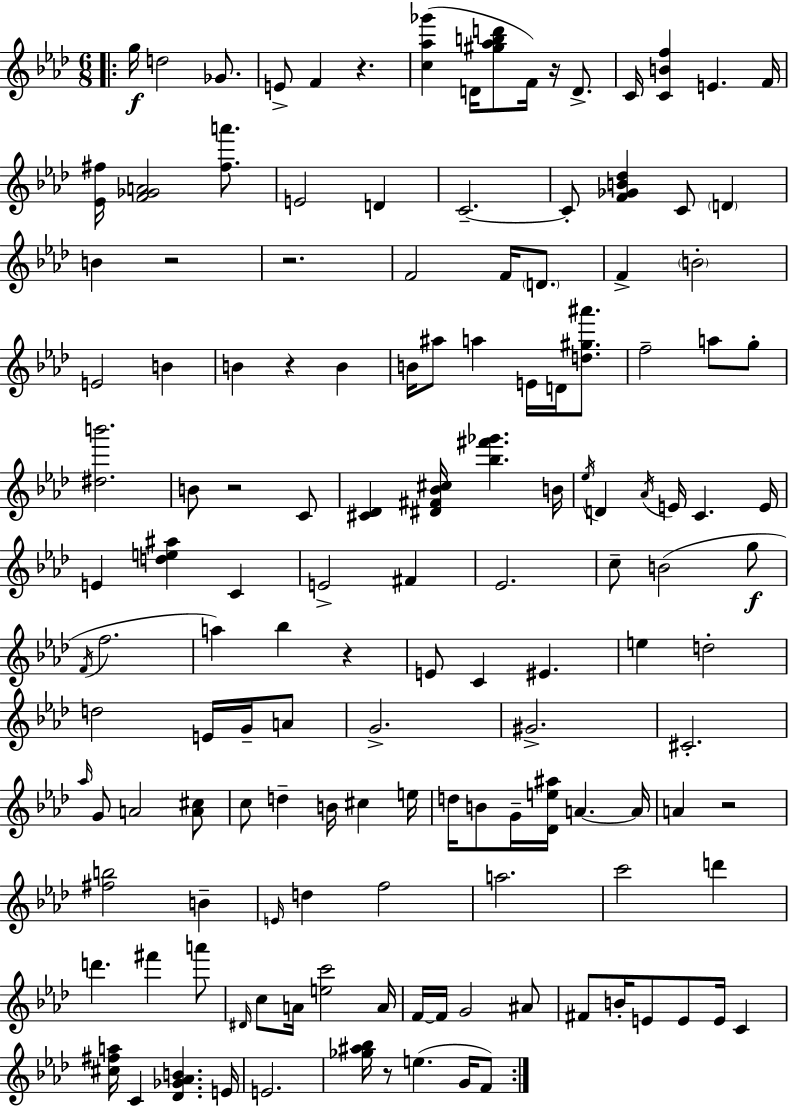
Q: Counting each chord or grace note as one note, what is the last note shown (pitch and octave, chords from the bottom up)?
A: F4